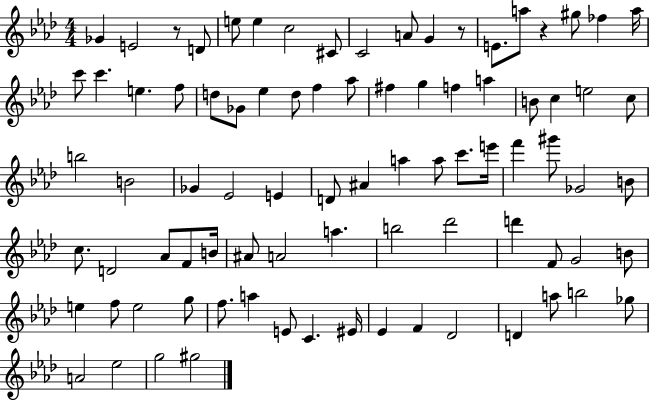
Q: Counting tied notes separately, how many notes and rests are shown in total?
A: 85